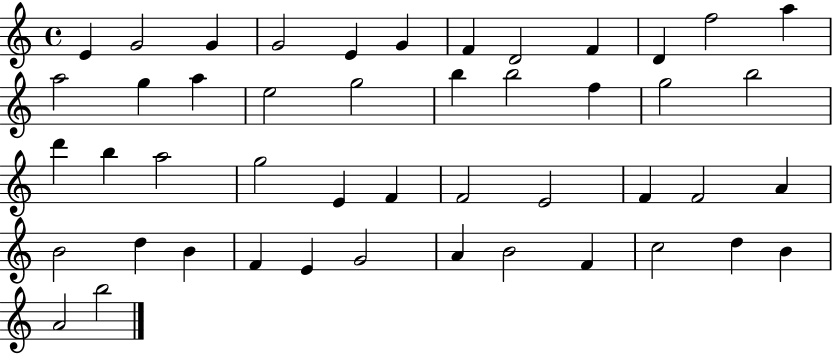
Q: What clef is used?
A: treble